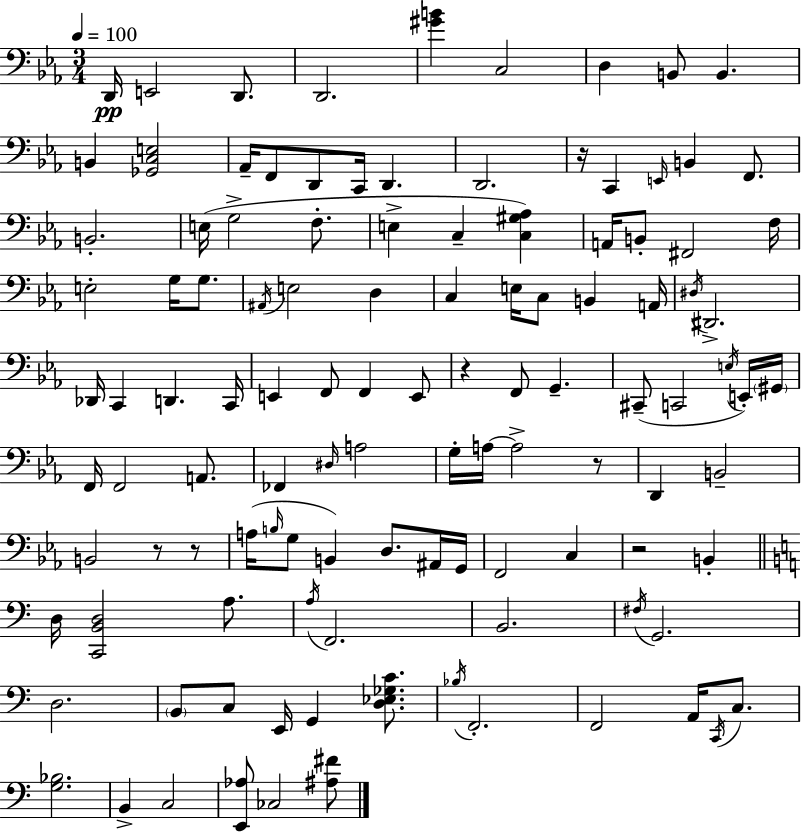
{
  \clef bass
  \numericTimeSignature
  \time 3/4
  \key c \minor
  \tempo 4 = 100
  d,16\pp e,2 d,8. | d,2. | <gis' b'>4 c2 | d4 b,8 b,4. | \break b,4 <ges, c e>2 | aes,16-- f,8 d,8 c,16 d,4. | d,2. | r16 c,4 \grace { e,16 } b,4 f,8. | \break b,2.-. | e16( g2-> f8.-. | e4-> c4-- <c gis aes>4) | a,16 b,8-. fis,2 f16 | \break e2-. g16 g8. | \acciaccatura { ais,16 } e2 d4 | c4 e16 c8 b,4 a,16 | \acciaccatura { dis16 } dis,2.-> | \break des,16 c,4 d,4. c,16 | e,4 f,8 f,4 e,8 | r4 f,8 g,4.-- | cis,8--( c,2 \acciaccatura { e16 }) e,16-. \parenthesize gis,16 | \break f,16 f,2 a,8. | fes,4 \grace { dis16 } a2 | g16-. a16~ a2-> r8 | d,4 b,2-- | \break b,2 r8 r8 | a16( \grace { b16 } g8 b,4) d8. ais,16 g,16 | f,2 c4 | r2 b,4-. | \break \bar "||" \break \key a \minor d16 <c, b, d>2 a8. | \acciaccatura { a16 } f,2. | b,2. | \acciaccatura { fis16 } g,2. | \break d2. | \parenthesize b,8 c8 e,16 g,4 <d ees ges c'>8. | \acciaccatura { bes16 } f,2.-. | f,2 a,16 \acciaccatura { c,16 } c8. | \break <g bes>2. | b,4-> c2 | <e, aes>8 ces2 <ais fis'>8 | \bar "|."
}